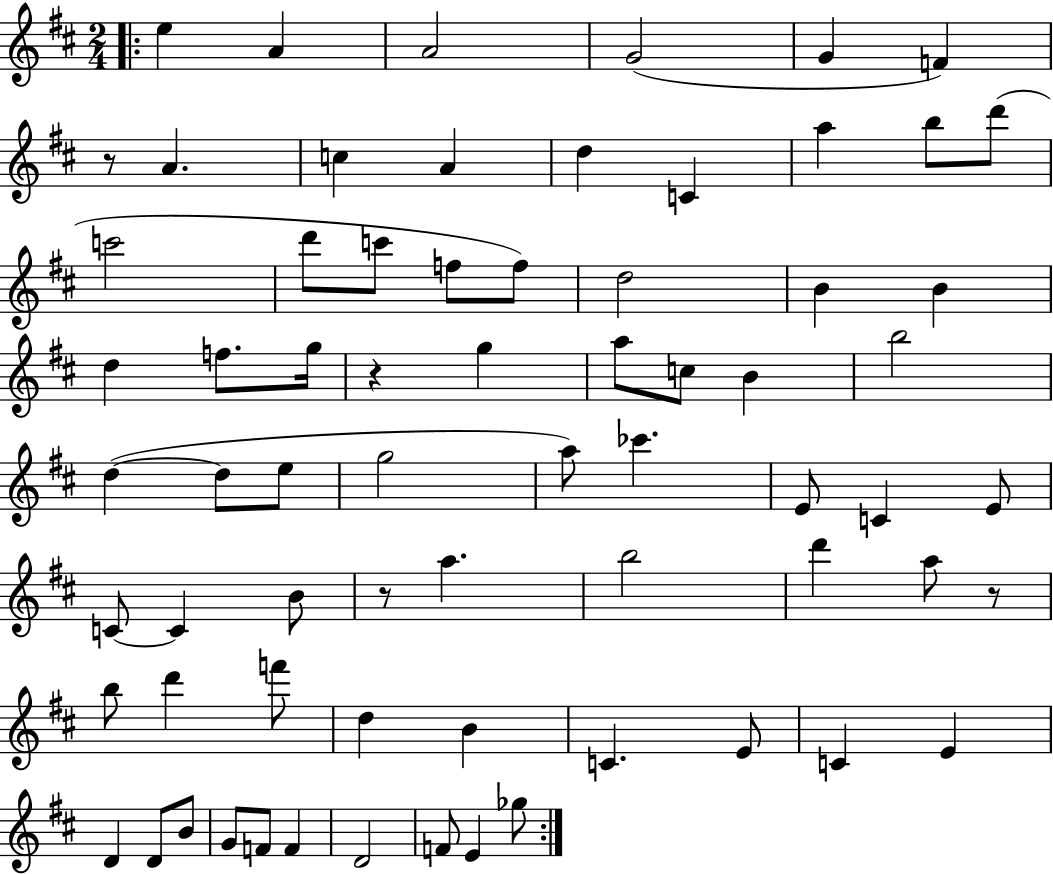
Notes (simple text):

E5/q A4/q A4/h G4/h G4/q F4/q R/e A4/q. C5/q A4/q D5/q C4/q A5/q B5/e D6/e C6/h D6/e C6/e F5/e F5/e D5/h B4/q B4/q D5/q F5/e. G5/s R/q G5/q A5/e C5/e B4/q B5/h D5/q D5/e E5/e G5/h A5/e Cb6/q. E4/e C4/q E4/e C4/e C4/q B4/e R/e A5/q. B5/h D6/q A5/e R/e B5/e D6/q F6/e D5/q B4/q C4/q. E4/e C4/q E4/q D4/q D4/e B4/e G4/e F4/e F4/q D4/h F4/e E4/q Gb5/e